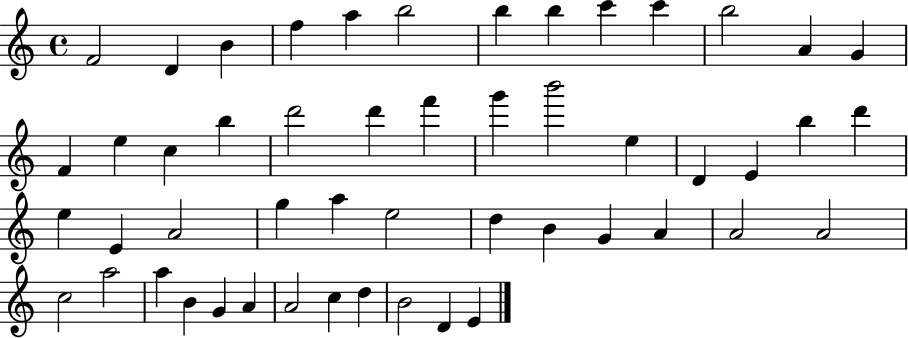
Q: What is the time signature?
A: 4/4